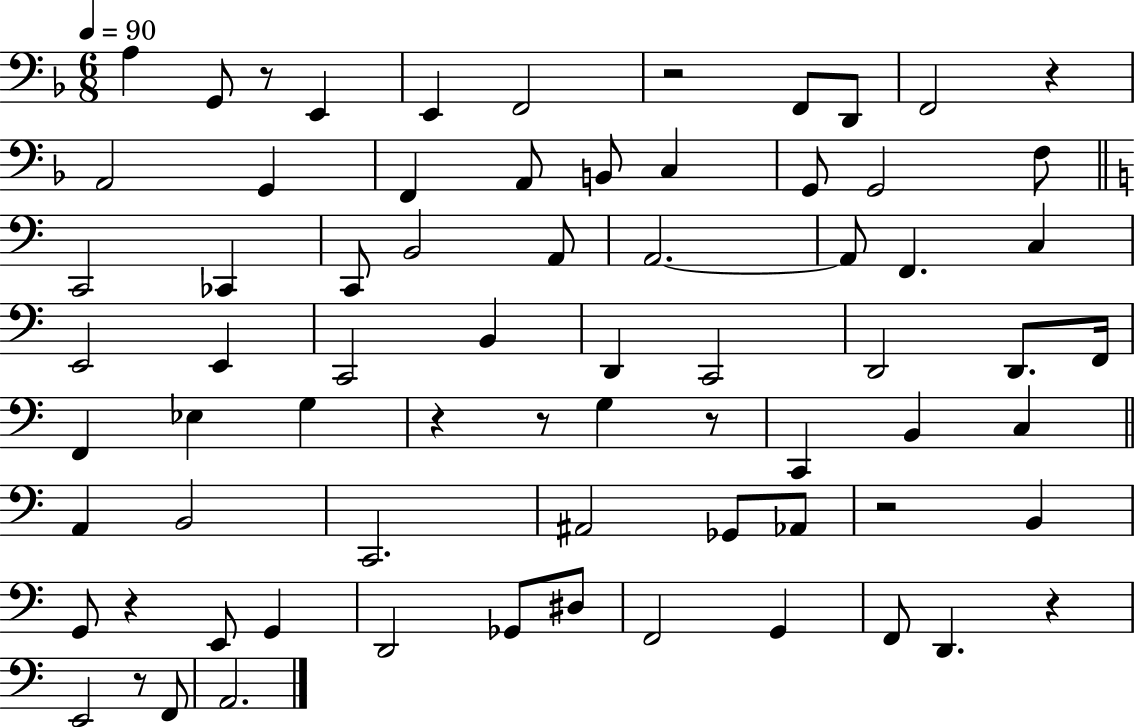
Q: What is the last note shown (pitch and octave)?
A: A2